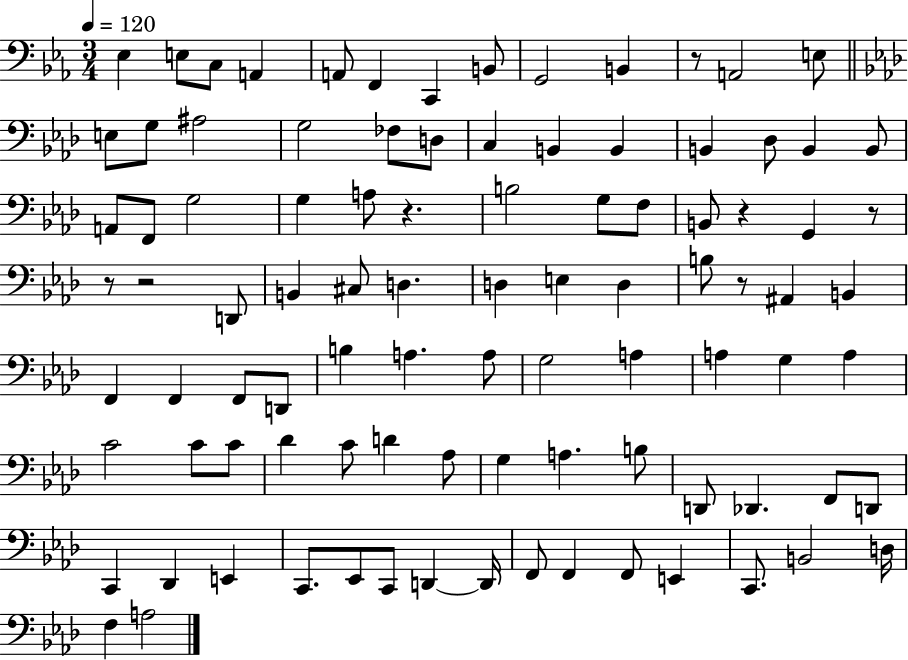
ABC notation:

X:1
T:
M:3/4
L:1/8
Q:1/4=120
K:Eb clef=bass
E,2 =E, C, =A,,2 | =A,, F,,2 C,,2 =B,, | G,,4 =B,,2 | z =A,,4 =E, ||
K:Ab clef=bass
=E, G, ^A,4 | G,4 _F, =D, | C,2 =B,,2 =B,,2 | =B,,2 D, =B,,2 =B,, |
=A,, F,, G,4 | G,2 =A, z3 | =B,4 G, F, | =B,, z2 G,,2 z |
z z4 =D,, | =B,,2 ^C, =D,3 | =D,2 =E,2 =D,2 | =B, z ^A,,2 =B,,2 |
F,,2 F,,2 F,, =D,, | =B,2 =A,3 =A, | G,4 =A,2 | =A,2 G,2 =A,2 |
C4 C C | D2 C =D2 A, | G,2 =A,3 =B, | =D,, _D,,3 F,, =D,, |
C,,2 D,,2 =E,,2 | C,,3/2 E,, C,, =D,,2- =D,,/2 | F,, F,,2 F,, =E,,2 | C,,3/2 =B,,4 =D,/2 |
F,2 =A,4 |]